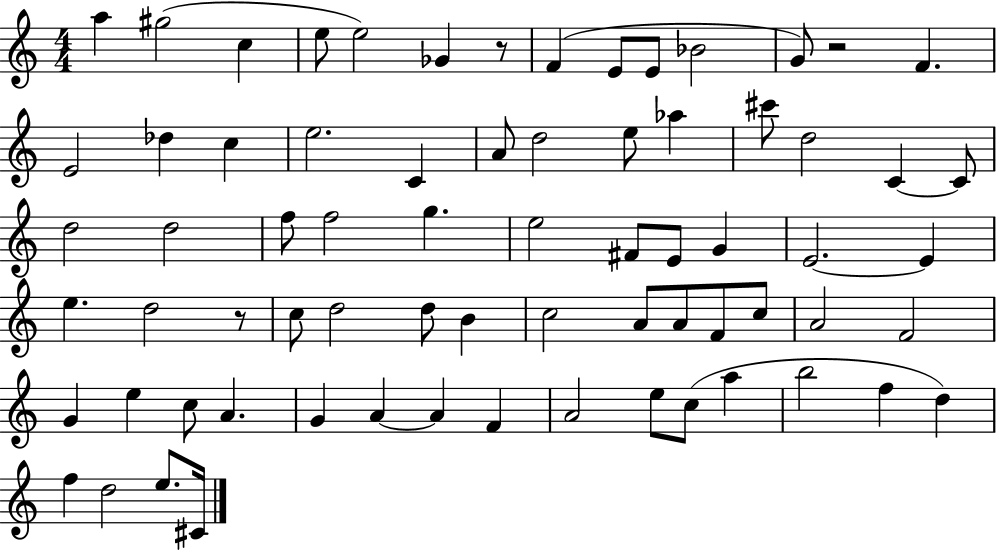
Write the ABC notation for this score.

X:1
T:
M:4/4
L:1/8
K:C
a2 (^g4 c2 | e e4) _G2 z | (F2 E E _B4 | G) z4 F3 |
E4 _d2 c2 | e6 C2 | A d4 e _a2 | ^c' d4 =C2- =C |
d4 d4 | f f4 g3 | e4 ^F E G2 | E6- E2 |
e3 d4 z | c d4 d B2 | c4 A A F c | A4 F4 |
G2 e2 c A3 | G2 A2- A2 F2 | A4 e (c a2 | b4 f2 d2) |
f2 d4 e3/2 ^C/2 |]